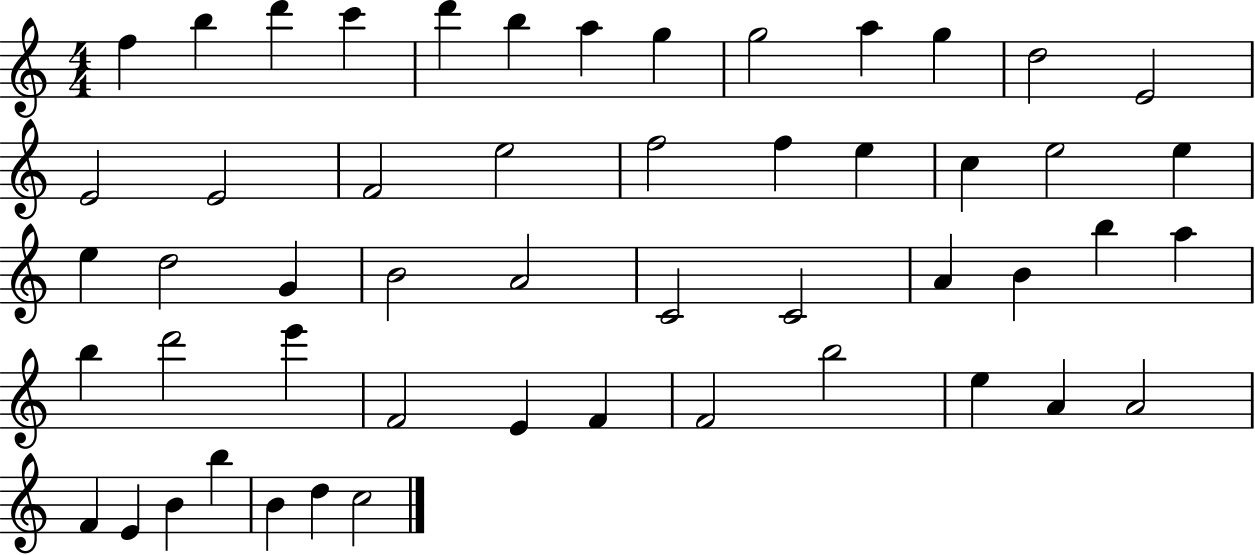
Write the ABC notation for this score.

X:1
T:
M:4/4
L:1/8
K:C
f2 b2 d'2 c'2 | d'2 b2 a2 g2 | g4 a2 g2 | d4 E4 |
E4 E4 | F4 e4 | f4 f2 e2 | c2 e4 e2 |
e2 d4 G2 | B4 A4 | C4 C4 | A2 B2 b2 a2 |
b2 d'4 e'2 | F4 E2 F2 | F4 b4 | e2 A2 A4 |
F2 E2 B2 b2 | B2 d2 c4 |]